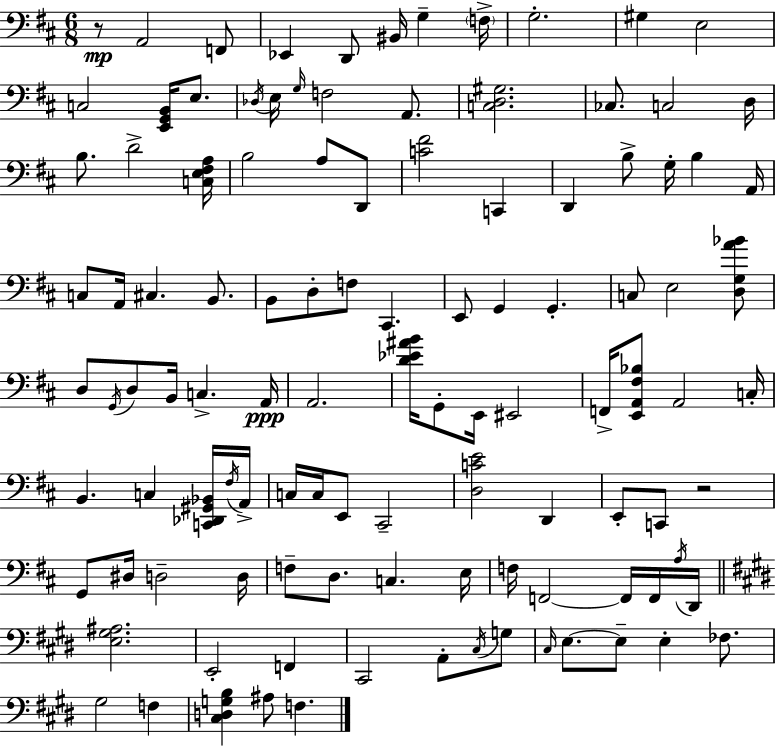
X:1
T:
M:6/8
L:1/8
K:D clef=bass
!mp!z A,,4 =F,, | _E,,2 D,, ^B,,/2 !tenuto!G,2 !accent!=F,/2 | .G,6 | ^G,2 E,4 |
=C,4 [E,,G,,B,,]/2 E,3/2 | {/_D,/2} E,/2 {G,/2} =F,4 A,,3/2 | [=C,D,^G,]6 | _C,3/2 =C,4 D,/2 |
B,3/2 !accent!D4 [=C,E,F,A,]/2 | B,4 A, D,, | [=CF]4 =C,,2 | D,,2 !accent!B, .G,/2 B,2 A,,/2 |
=C, A,,/2 ^C,3 B,,3/2 | B,, .D, =F, C,,3 | E,, G,,2 .G,,3 | =C, E,4 [D,G,A_B] |
D, {/G,,/2} D, B,,/2 !accent!=C,3 !ppp!A,,/2 | A,,6 | [D_E^AB]/2 .G,, =E,,/2 ^E,,4 | !accent!=F,,/2 [E,,A,,^F,_B,] A,,4 .=C,/2 |
B,,3 =C,2 [=C,,_D,,^G,,_B,,]/2 {/F,/2} !accent!A,,/2 | =C,/2 =C,/2 E,, !tenuto!^C,,4 | [D,=CE]4 D,,2 | .E,, =C,, z4 |
G,, ^D,/2 !tenuto!=D,4 =D,/2 | !tenuto!=F, D,3/2 =C,3 E,/2 | =F,/2 =F,,4- =F,,/2 =F,,/2 {/A,/2} D,,/2 ||
K:E clef=bass
[E,G,^A,]6 | .E,,4 =F,,2 | C,,4 .A,, {/C,/2} =G, | {C,/2} E,3/2- !tenuto!E, .E,2 _F,3/2 |
G,4 =F,2 | [C,=D,=G,B,]2 ^A, =F,3 |]